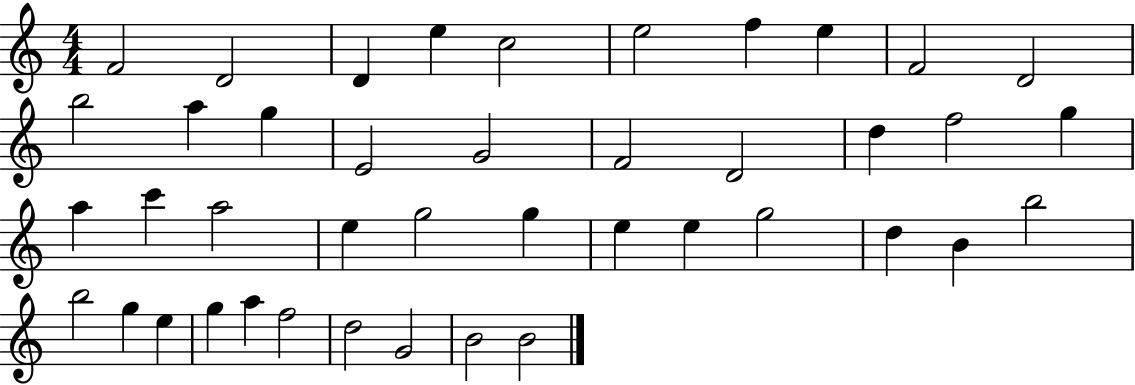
{
  \clef treble
  \numericTimeSignature
  \time 4/4
  \key c \major
  f'2 d'2 | d'4 e''4 c''2 | e''2 f''4 e''4 | f'2 d'2 | \break b''2 a''4 g''4 | e'2 g'2 | f'2 d'2 | d''4 f''2 g''4 | \break a''4 c'''4 a''2 | e''4 g''2 g''4 | e''4 e''4 g''2 | d''4 b'4 b''2 | \break b''2 g''4 e''4 | g''4 a''4 f''2 | d''2 g'2 | b'2 b'2 | \break \bar "|."
}